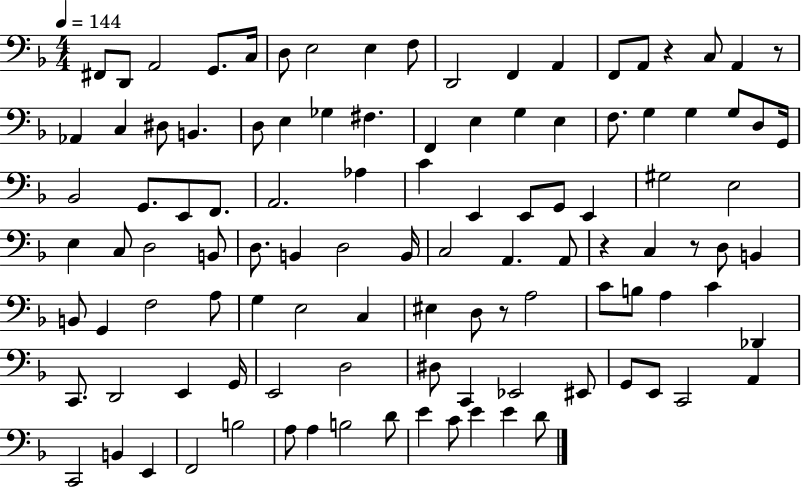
F#2/e D2/e A2/h G2/e. C3/s D3/e E3/h E3/q F3/e D2/h F2/q A2/q F2/e A2/e R/q C3/e A2/q R/e Ab2/q C3/q D#3/e B2/q. D3/e E3/q Gb3/q F#3/q. F2/q E3/q G3/q E3/q F3/e. G3/q G3/q G3/e D3/e G2/s Bb2/h G2/e. E2/e F2/e. A2/h. Ab3/q C4/q E2/q E2/e G2/e E2/q G#3/h E3/h E3/q C3/e D3/h B2/e D3/e. B2/q D3/h B2/s C3/h A2/q. A2/e R/q C3/q R/e D3/e B2/q B2/e G2/q F3/h A3/e G3/q E3/h C3/q E#3/q D3/e R/e A3/h C4/e B3/e A3/q C4/q Db2/q C2/e. D2/h E2/q G2/s E2/h D3/h D#3/e C2/q Eb2/h E#2/e G2/e E2/e C2/h A2/q C2/h B2/q E2/q F2/h B3/h A3/e A3/q B3/h D4/e E4/q C4/e E4/q E4/q D4/e